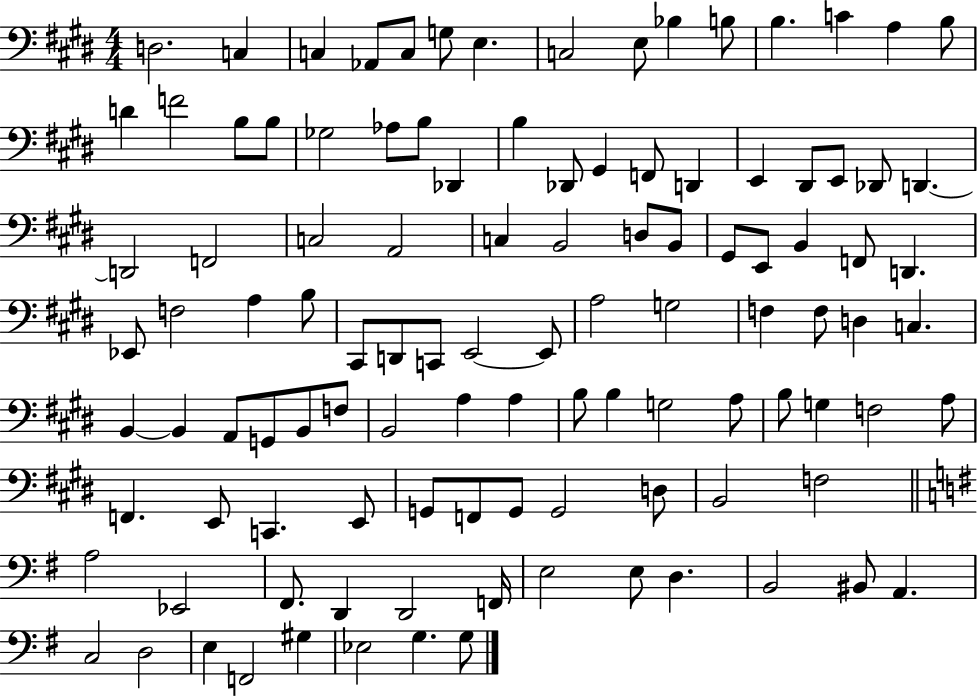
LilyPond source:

{
  \clef bass
  \numericTimeSignature
  \time 4/4
  \key e \major
  d2. c4 | c4 aes,8 c8 g8 e4. | c2 e8 bes4 b8 | b4. c'4 a4 b8 | \break d'4 f'2 b8 b8 | ges2 aes8 b8 des,4 | b4 des,8 gis,4 f,8 d,4 | e,4 dis,8 e,8 des,8 d,4.~ | \break d,2 f,2 | c2 a,2 | c4 b,2 d8 b,8 | gis,8 e,8 b,4 f,8 d,4. | \break ees,8 f2 a4 b8 | cis,8 d,8 c,8 e,2~ e,8 | a2 g2 | f4 f8 d4 c4. | \break b,4~ b,4 a,8 g,8 b,8 f8 | b,2 a4 a4 | b8 b4 g2 a8 | b8 g4 f2 a8 | \break f,4. e,8 c,4. e,8 | g,8 f,8 g,8 g,2 d8 | b,2 f2 | \bar "||" \break \key g \major a2 ees,2 | fis,8. d,4 d,2 f,16 | e2 e8 d4. | b,2 bis,8 a,4. | \break c2 d2 | e4 f,2 gis4 | ees2 g4. g8 | \bar "|."
}